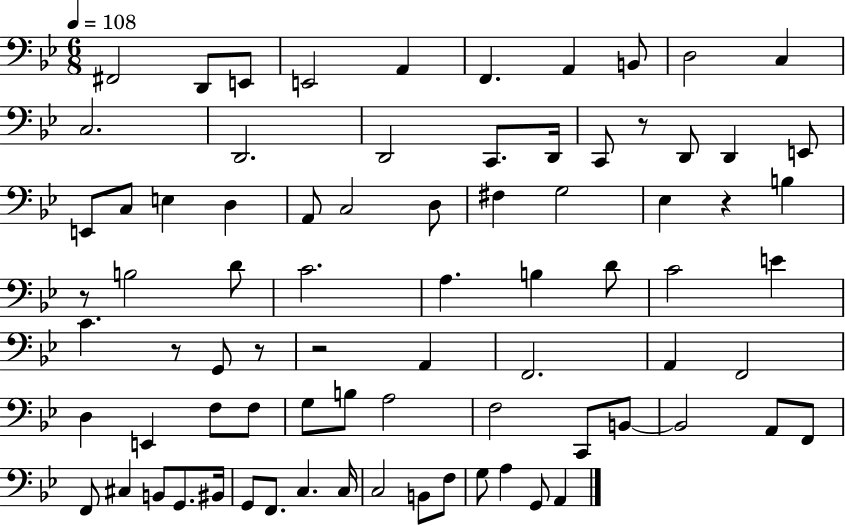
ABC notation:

X:1
T:
M:6/8
L:1/8
Q:1/4=108
K:Bb clef=bass
^F,,4 D,, =E,, | =E,,4 A,,2 | F,,3 A,,2 =B,, | D,4 C,2 |
C,6 | D,,6 | D,,4 C,,3/2 D,,/2 | C,, z D,, D,,2 =E,, |
=E,, C, =E,2 D,2 | A,, C,4 D, | ^F,2 G,4 | E,2 z2 =B,2 |
z =B,4 D | C6 | A,3 =B,2 D | C4 =E2 |
C3 z G,, z | z4 A,,2 | F,,6 | A,,2 F,,4 |
D,2 =E,,2 F, F, | G, =B, A,4 | F,4 C,, =B,,- | =B,,4 A,, F,, |
F,, ^C,2 =B,, G,,3/2 ^B,,/2 | G,, F,,3/2 C,3 C,/2 | C,4 =B,, F, | G, A,2 G,, A,,2 |]